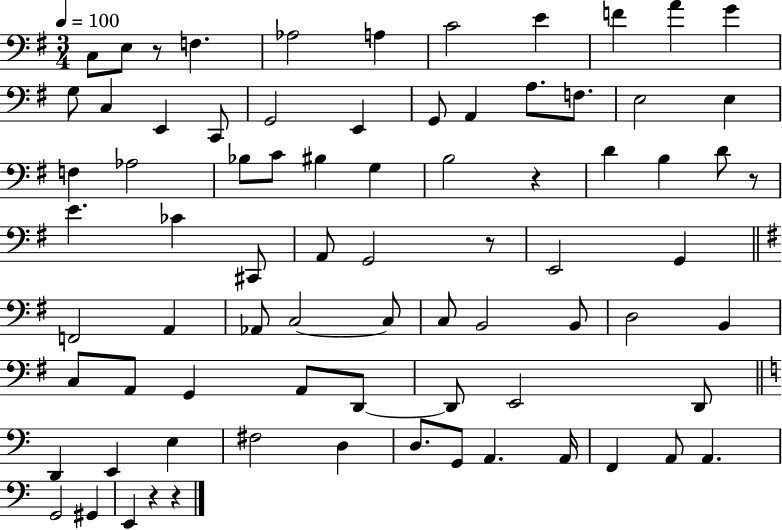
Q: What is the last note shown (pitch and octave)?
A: E2